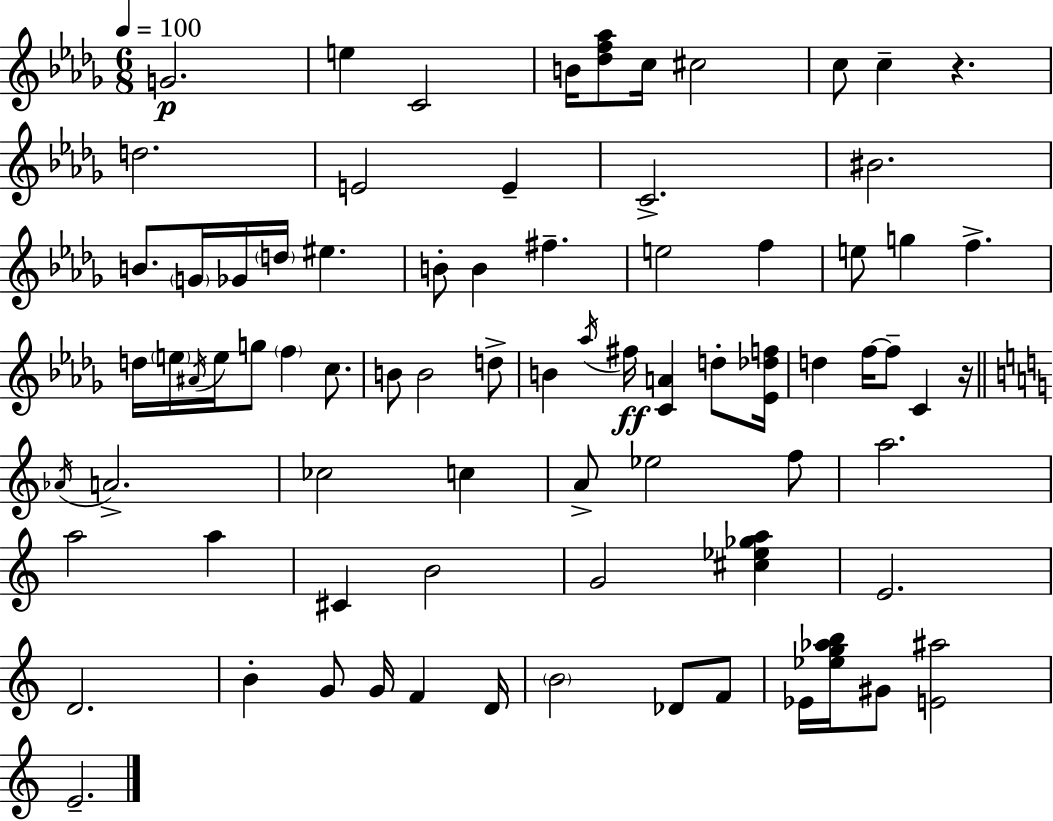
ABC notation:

X:1
T:
M:6/8
L:1/8
Q:1/4=100
K:Bbm
!p!=G6 | =e2 C4 | =B/2 [dfa] c/2 ^c4 | c !tenuto!c2 z3 |
=d6 | =E4 !tenuto!=E2 | !accent!C6 | ^B6 |
=B3/2 =G/2 _G/2 =d/2 ^e3 | .=B =B2 !tenuto!^f3 | =e4 f2 | =e =g2 !accent!f3 |
=d/2 =e/2 {/^A/2} =e/2 =g f2 c3/2 | =B =B4 !accent!=d | =B2 {/a/2} !ff!^f/2 [C=A]2 .=d [E_d=f]/2 | =d2 f/2- !tenuto!f C2 z/2 ||
K:C
{/_A/2} !accent!=A6 | _c4 =c2 | !accent!A _e4 f | a6 |
a4 a2 | ^C2 B4 | G4 [^c_e_ga]2 | E6 |
D6 | .B2 G G/2 F2 D/2 | B4 _D F | _E/2 [_eg_ab]/2 ^G [=E^a]4 |
!tenuto!E6 |]